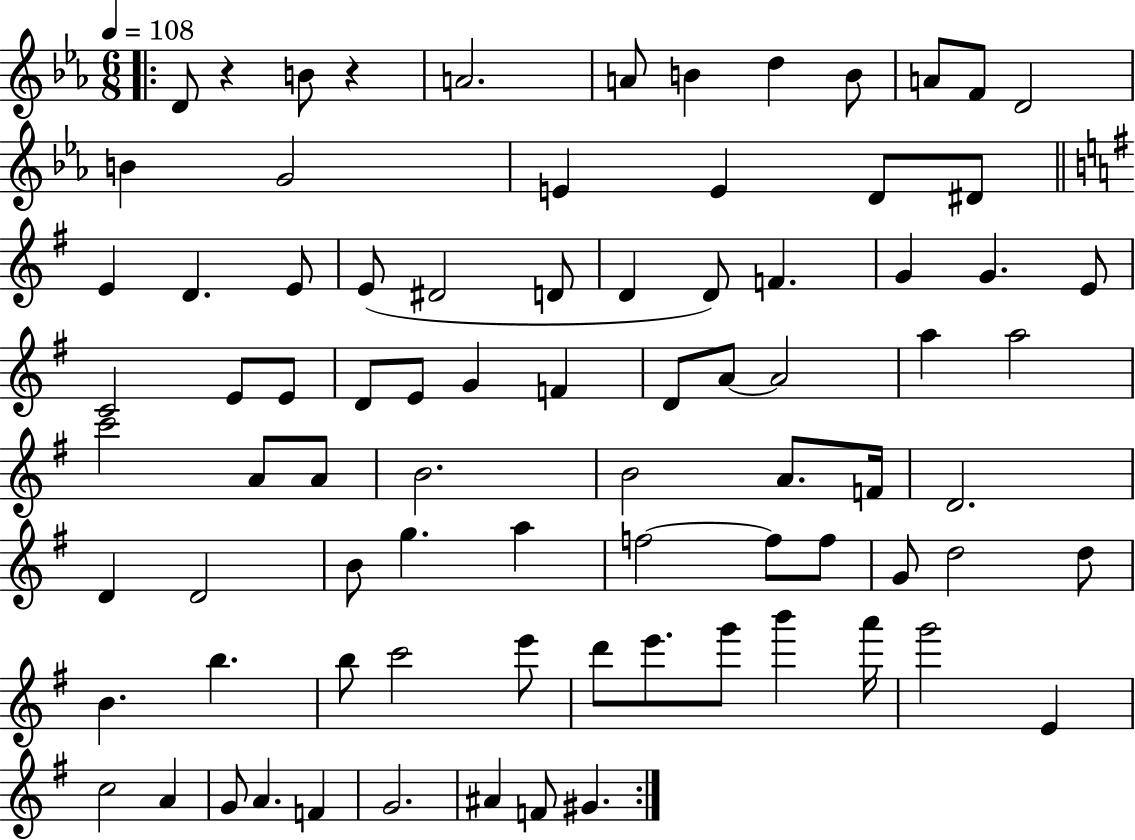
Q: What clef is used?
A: treble